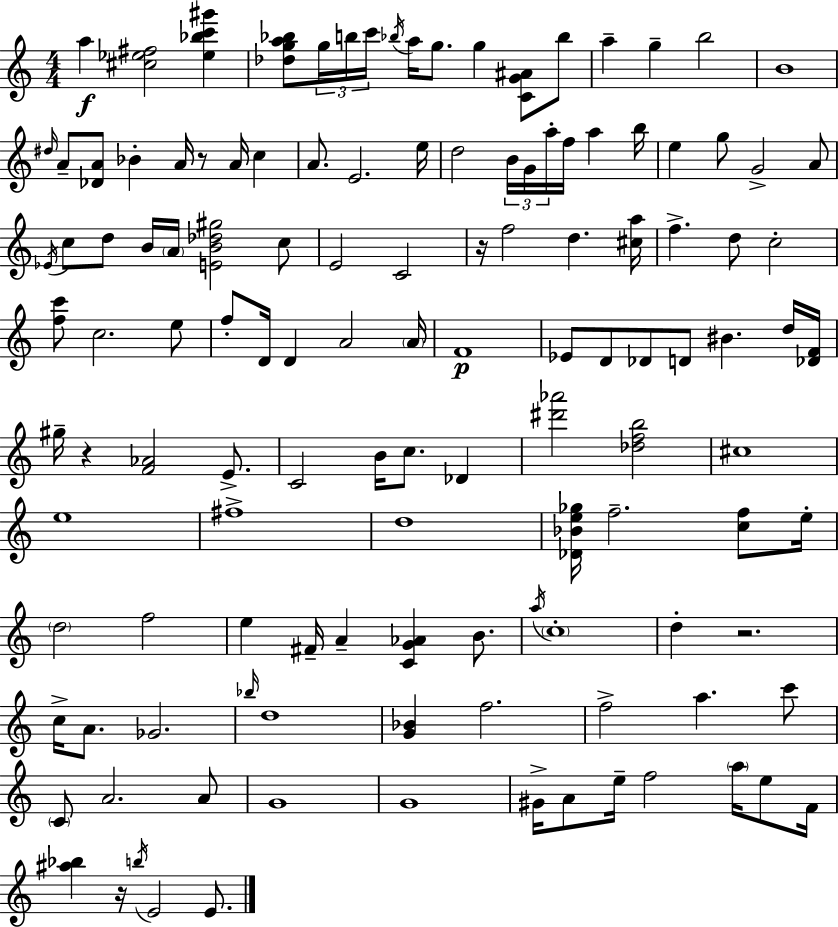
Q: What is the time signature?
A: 4/4